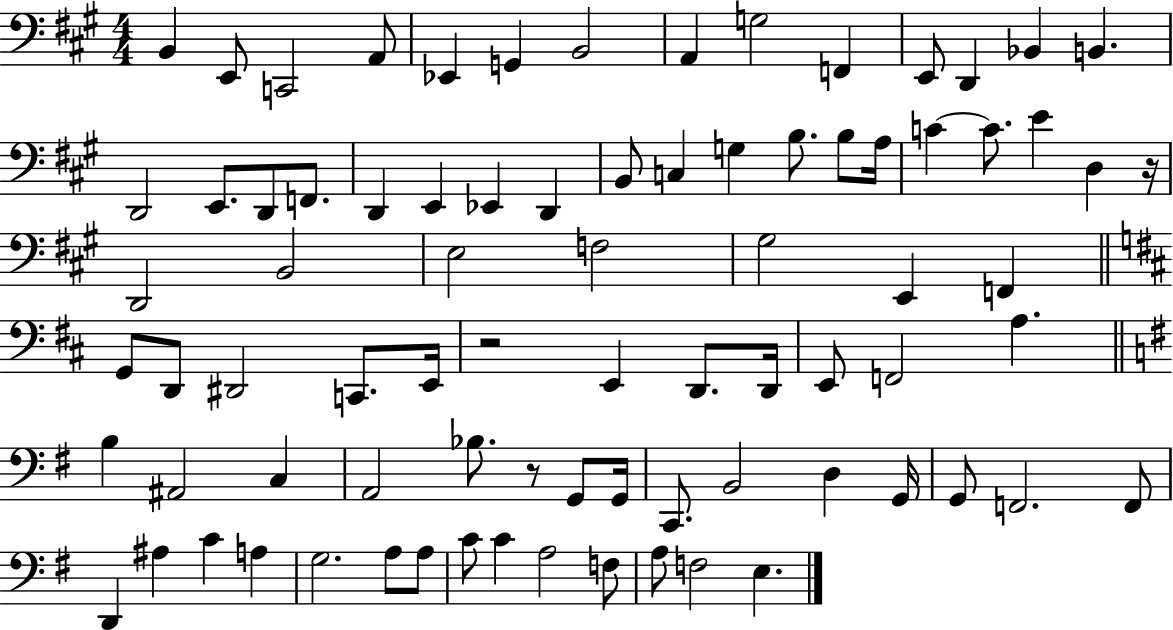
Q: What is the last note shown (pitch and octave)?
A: E3